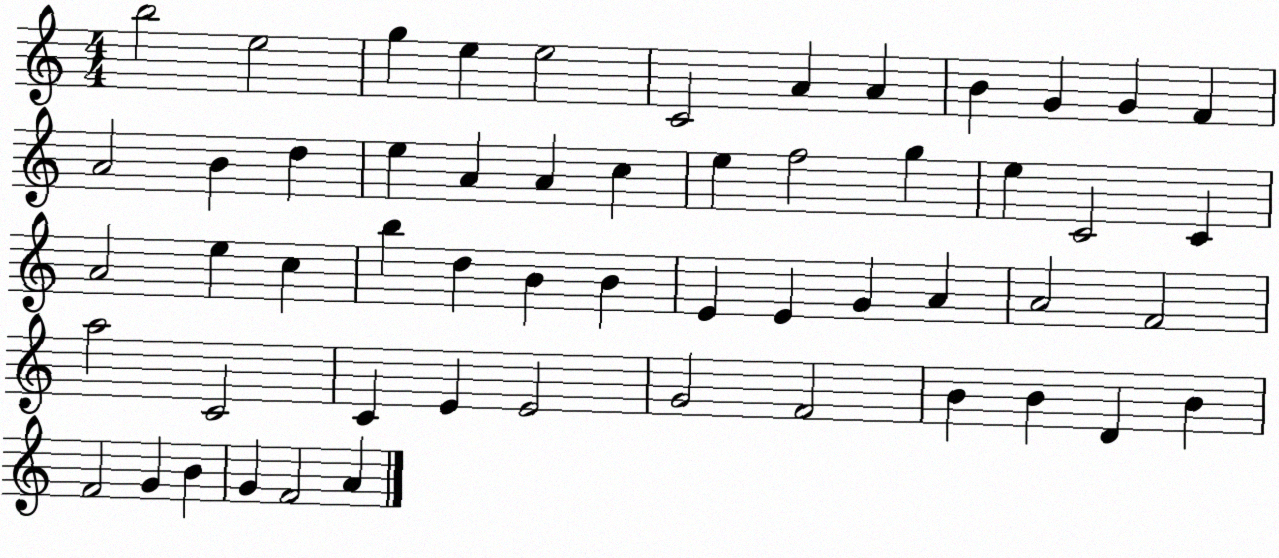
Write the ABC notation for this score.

X:1
T:
M:4/4
L:1/8
K:C
b4 e4 | g2 e2 e4 | C4 A2 A2 | B2 G2 G2 F2 |
A4 B2 d2 | e2 A2 A2 c2 | e2 f4 g2 | e2 C4 C2 |
A4 e2 c2 | b2 d2 B2 B2 | E2 E2 G2 A2 | A4 F4 |
a4 C4 | C2 E2 E4 | G4 F4 | B2 B2 D2 B2 |
F4 G2 B2 | G2 F4 A2 |]